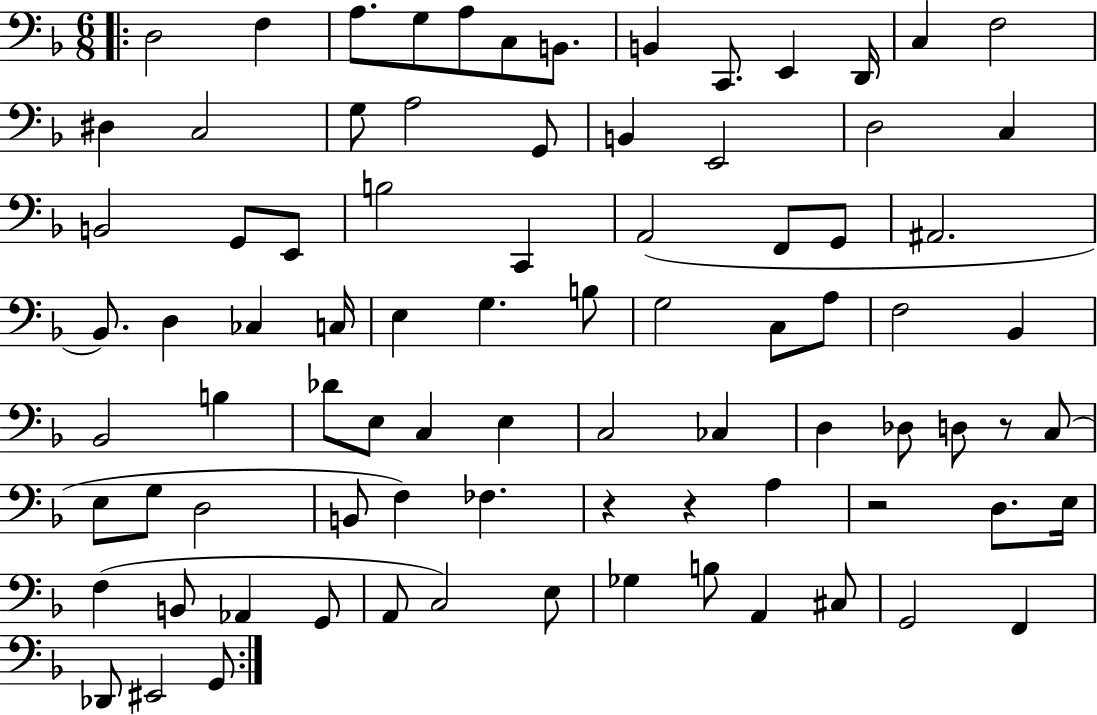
D3/h F3/q A3/e. G3/e A3/e C3/e B2/e. B2/q C2/e. E2/q D2/s C3/q F3/h D#3/q C3/h G3/e A3/h G2/e B2/q E2/h D3/h C3/q B2/h G2/e E2/e B3/h C2/q A2/h F2/e G2/e A#2/h. Bb2/e. D3/q Cb3/q C3/s E3/q G3/q. B3/e G3/h C3/e A3/e F3/h Bb2/q Bb2/h B3/q Db4/e E3/e C3/q E3/q C3/h Cb3/q D3/q Db3/e D3/e R/e C3/e E3/e G3/e D3/h B2/e F3/q Fb3/q. R/q R/q A3/q R/h D3/e. E3/s F3/q B2/e Ab2/q G2/e A2/e C3/h E3/e Gb3/q B3/e A2/q C#3/e G2/h F2/q Db2/e E#2/h G2/e